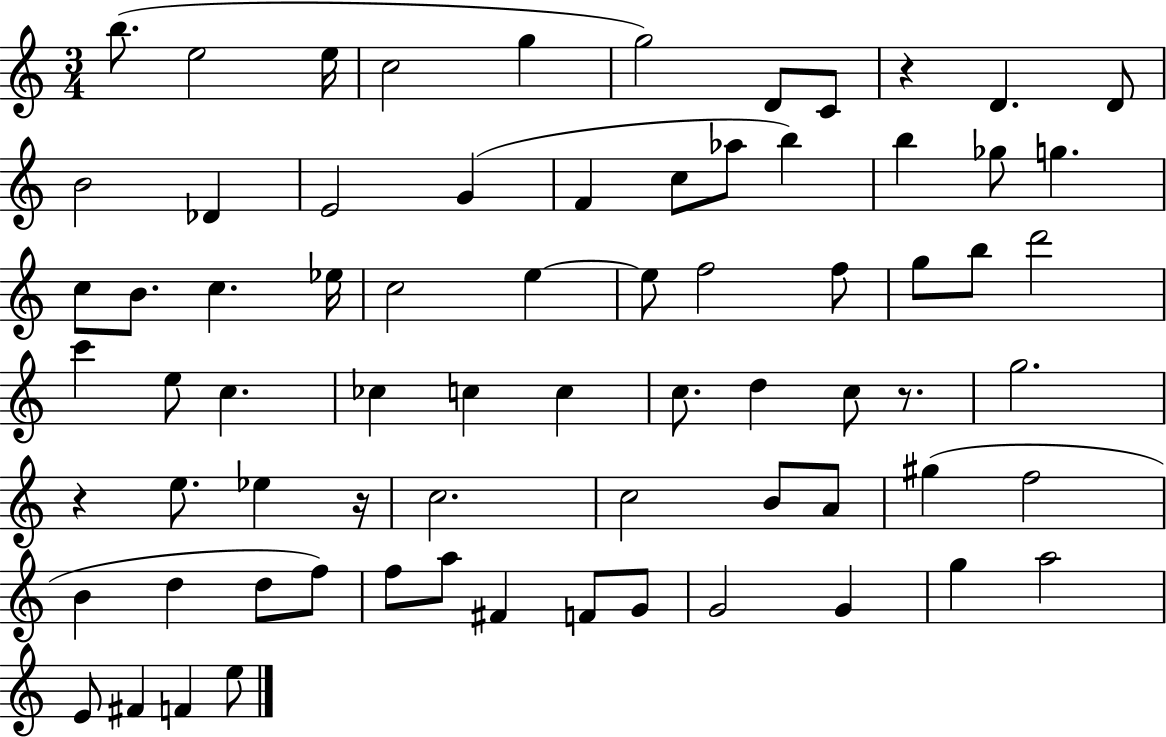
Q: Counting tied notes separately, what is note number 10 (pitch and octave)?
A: D4